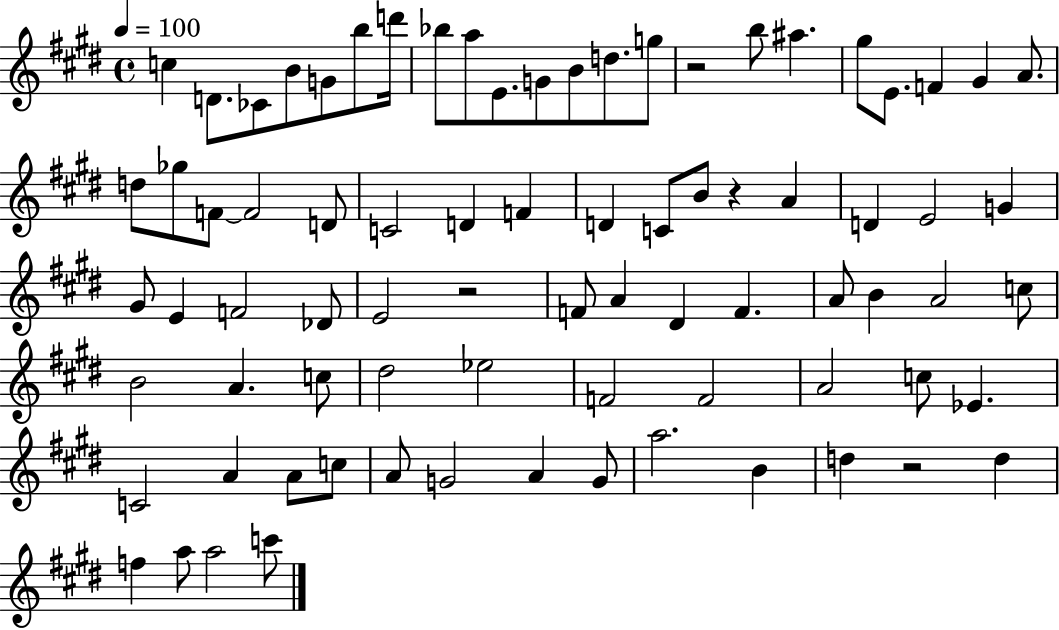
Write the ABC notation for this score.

X:1
T:
M:C
L:1/8
Q:1/4=100
K:E
=c2 =D3/2 _C B =G b =d'/2 | _b a E3/2 =G =B =d3/2 =g | z4 b ^a3 | g E3/2 =F2 G2 A3/2 |
=d _g =F- =F4 =D | =C4 =D2 =F2 | =D2 =C B z2 A2 | =D2 E4 =G2 |
G E2 =F4 _D | E4 z4 | =F A2 D2 =F3 | A B2 A4 =c |
B4 A3 =c | d4 _e4 | =F4 =F4 | A4 =c _E3 |
=C4 A2 A =c | A =G4 A2 =G | a6 B2 | =d2 z4 =d2 |
=f2 a a4 =c' |]